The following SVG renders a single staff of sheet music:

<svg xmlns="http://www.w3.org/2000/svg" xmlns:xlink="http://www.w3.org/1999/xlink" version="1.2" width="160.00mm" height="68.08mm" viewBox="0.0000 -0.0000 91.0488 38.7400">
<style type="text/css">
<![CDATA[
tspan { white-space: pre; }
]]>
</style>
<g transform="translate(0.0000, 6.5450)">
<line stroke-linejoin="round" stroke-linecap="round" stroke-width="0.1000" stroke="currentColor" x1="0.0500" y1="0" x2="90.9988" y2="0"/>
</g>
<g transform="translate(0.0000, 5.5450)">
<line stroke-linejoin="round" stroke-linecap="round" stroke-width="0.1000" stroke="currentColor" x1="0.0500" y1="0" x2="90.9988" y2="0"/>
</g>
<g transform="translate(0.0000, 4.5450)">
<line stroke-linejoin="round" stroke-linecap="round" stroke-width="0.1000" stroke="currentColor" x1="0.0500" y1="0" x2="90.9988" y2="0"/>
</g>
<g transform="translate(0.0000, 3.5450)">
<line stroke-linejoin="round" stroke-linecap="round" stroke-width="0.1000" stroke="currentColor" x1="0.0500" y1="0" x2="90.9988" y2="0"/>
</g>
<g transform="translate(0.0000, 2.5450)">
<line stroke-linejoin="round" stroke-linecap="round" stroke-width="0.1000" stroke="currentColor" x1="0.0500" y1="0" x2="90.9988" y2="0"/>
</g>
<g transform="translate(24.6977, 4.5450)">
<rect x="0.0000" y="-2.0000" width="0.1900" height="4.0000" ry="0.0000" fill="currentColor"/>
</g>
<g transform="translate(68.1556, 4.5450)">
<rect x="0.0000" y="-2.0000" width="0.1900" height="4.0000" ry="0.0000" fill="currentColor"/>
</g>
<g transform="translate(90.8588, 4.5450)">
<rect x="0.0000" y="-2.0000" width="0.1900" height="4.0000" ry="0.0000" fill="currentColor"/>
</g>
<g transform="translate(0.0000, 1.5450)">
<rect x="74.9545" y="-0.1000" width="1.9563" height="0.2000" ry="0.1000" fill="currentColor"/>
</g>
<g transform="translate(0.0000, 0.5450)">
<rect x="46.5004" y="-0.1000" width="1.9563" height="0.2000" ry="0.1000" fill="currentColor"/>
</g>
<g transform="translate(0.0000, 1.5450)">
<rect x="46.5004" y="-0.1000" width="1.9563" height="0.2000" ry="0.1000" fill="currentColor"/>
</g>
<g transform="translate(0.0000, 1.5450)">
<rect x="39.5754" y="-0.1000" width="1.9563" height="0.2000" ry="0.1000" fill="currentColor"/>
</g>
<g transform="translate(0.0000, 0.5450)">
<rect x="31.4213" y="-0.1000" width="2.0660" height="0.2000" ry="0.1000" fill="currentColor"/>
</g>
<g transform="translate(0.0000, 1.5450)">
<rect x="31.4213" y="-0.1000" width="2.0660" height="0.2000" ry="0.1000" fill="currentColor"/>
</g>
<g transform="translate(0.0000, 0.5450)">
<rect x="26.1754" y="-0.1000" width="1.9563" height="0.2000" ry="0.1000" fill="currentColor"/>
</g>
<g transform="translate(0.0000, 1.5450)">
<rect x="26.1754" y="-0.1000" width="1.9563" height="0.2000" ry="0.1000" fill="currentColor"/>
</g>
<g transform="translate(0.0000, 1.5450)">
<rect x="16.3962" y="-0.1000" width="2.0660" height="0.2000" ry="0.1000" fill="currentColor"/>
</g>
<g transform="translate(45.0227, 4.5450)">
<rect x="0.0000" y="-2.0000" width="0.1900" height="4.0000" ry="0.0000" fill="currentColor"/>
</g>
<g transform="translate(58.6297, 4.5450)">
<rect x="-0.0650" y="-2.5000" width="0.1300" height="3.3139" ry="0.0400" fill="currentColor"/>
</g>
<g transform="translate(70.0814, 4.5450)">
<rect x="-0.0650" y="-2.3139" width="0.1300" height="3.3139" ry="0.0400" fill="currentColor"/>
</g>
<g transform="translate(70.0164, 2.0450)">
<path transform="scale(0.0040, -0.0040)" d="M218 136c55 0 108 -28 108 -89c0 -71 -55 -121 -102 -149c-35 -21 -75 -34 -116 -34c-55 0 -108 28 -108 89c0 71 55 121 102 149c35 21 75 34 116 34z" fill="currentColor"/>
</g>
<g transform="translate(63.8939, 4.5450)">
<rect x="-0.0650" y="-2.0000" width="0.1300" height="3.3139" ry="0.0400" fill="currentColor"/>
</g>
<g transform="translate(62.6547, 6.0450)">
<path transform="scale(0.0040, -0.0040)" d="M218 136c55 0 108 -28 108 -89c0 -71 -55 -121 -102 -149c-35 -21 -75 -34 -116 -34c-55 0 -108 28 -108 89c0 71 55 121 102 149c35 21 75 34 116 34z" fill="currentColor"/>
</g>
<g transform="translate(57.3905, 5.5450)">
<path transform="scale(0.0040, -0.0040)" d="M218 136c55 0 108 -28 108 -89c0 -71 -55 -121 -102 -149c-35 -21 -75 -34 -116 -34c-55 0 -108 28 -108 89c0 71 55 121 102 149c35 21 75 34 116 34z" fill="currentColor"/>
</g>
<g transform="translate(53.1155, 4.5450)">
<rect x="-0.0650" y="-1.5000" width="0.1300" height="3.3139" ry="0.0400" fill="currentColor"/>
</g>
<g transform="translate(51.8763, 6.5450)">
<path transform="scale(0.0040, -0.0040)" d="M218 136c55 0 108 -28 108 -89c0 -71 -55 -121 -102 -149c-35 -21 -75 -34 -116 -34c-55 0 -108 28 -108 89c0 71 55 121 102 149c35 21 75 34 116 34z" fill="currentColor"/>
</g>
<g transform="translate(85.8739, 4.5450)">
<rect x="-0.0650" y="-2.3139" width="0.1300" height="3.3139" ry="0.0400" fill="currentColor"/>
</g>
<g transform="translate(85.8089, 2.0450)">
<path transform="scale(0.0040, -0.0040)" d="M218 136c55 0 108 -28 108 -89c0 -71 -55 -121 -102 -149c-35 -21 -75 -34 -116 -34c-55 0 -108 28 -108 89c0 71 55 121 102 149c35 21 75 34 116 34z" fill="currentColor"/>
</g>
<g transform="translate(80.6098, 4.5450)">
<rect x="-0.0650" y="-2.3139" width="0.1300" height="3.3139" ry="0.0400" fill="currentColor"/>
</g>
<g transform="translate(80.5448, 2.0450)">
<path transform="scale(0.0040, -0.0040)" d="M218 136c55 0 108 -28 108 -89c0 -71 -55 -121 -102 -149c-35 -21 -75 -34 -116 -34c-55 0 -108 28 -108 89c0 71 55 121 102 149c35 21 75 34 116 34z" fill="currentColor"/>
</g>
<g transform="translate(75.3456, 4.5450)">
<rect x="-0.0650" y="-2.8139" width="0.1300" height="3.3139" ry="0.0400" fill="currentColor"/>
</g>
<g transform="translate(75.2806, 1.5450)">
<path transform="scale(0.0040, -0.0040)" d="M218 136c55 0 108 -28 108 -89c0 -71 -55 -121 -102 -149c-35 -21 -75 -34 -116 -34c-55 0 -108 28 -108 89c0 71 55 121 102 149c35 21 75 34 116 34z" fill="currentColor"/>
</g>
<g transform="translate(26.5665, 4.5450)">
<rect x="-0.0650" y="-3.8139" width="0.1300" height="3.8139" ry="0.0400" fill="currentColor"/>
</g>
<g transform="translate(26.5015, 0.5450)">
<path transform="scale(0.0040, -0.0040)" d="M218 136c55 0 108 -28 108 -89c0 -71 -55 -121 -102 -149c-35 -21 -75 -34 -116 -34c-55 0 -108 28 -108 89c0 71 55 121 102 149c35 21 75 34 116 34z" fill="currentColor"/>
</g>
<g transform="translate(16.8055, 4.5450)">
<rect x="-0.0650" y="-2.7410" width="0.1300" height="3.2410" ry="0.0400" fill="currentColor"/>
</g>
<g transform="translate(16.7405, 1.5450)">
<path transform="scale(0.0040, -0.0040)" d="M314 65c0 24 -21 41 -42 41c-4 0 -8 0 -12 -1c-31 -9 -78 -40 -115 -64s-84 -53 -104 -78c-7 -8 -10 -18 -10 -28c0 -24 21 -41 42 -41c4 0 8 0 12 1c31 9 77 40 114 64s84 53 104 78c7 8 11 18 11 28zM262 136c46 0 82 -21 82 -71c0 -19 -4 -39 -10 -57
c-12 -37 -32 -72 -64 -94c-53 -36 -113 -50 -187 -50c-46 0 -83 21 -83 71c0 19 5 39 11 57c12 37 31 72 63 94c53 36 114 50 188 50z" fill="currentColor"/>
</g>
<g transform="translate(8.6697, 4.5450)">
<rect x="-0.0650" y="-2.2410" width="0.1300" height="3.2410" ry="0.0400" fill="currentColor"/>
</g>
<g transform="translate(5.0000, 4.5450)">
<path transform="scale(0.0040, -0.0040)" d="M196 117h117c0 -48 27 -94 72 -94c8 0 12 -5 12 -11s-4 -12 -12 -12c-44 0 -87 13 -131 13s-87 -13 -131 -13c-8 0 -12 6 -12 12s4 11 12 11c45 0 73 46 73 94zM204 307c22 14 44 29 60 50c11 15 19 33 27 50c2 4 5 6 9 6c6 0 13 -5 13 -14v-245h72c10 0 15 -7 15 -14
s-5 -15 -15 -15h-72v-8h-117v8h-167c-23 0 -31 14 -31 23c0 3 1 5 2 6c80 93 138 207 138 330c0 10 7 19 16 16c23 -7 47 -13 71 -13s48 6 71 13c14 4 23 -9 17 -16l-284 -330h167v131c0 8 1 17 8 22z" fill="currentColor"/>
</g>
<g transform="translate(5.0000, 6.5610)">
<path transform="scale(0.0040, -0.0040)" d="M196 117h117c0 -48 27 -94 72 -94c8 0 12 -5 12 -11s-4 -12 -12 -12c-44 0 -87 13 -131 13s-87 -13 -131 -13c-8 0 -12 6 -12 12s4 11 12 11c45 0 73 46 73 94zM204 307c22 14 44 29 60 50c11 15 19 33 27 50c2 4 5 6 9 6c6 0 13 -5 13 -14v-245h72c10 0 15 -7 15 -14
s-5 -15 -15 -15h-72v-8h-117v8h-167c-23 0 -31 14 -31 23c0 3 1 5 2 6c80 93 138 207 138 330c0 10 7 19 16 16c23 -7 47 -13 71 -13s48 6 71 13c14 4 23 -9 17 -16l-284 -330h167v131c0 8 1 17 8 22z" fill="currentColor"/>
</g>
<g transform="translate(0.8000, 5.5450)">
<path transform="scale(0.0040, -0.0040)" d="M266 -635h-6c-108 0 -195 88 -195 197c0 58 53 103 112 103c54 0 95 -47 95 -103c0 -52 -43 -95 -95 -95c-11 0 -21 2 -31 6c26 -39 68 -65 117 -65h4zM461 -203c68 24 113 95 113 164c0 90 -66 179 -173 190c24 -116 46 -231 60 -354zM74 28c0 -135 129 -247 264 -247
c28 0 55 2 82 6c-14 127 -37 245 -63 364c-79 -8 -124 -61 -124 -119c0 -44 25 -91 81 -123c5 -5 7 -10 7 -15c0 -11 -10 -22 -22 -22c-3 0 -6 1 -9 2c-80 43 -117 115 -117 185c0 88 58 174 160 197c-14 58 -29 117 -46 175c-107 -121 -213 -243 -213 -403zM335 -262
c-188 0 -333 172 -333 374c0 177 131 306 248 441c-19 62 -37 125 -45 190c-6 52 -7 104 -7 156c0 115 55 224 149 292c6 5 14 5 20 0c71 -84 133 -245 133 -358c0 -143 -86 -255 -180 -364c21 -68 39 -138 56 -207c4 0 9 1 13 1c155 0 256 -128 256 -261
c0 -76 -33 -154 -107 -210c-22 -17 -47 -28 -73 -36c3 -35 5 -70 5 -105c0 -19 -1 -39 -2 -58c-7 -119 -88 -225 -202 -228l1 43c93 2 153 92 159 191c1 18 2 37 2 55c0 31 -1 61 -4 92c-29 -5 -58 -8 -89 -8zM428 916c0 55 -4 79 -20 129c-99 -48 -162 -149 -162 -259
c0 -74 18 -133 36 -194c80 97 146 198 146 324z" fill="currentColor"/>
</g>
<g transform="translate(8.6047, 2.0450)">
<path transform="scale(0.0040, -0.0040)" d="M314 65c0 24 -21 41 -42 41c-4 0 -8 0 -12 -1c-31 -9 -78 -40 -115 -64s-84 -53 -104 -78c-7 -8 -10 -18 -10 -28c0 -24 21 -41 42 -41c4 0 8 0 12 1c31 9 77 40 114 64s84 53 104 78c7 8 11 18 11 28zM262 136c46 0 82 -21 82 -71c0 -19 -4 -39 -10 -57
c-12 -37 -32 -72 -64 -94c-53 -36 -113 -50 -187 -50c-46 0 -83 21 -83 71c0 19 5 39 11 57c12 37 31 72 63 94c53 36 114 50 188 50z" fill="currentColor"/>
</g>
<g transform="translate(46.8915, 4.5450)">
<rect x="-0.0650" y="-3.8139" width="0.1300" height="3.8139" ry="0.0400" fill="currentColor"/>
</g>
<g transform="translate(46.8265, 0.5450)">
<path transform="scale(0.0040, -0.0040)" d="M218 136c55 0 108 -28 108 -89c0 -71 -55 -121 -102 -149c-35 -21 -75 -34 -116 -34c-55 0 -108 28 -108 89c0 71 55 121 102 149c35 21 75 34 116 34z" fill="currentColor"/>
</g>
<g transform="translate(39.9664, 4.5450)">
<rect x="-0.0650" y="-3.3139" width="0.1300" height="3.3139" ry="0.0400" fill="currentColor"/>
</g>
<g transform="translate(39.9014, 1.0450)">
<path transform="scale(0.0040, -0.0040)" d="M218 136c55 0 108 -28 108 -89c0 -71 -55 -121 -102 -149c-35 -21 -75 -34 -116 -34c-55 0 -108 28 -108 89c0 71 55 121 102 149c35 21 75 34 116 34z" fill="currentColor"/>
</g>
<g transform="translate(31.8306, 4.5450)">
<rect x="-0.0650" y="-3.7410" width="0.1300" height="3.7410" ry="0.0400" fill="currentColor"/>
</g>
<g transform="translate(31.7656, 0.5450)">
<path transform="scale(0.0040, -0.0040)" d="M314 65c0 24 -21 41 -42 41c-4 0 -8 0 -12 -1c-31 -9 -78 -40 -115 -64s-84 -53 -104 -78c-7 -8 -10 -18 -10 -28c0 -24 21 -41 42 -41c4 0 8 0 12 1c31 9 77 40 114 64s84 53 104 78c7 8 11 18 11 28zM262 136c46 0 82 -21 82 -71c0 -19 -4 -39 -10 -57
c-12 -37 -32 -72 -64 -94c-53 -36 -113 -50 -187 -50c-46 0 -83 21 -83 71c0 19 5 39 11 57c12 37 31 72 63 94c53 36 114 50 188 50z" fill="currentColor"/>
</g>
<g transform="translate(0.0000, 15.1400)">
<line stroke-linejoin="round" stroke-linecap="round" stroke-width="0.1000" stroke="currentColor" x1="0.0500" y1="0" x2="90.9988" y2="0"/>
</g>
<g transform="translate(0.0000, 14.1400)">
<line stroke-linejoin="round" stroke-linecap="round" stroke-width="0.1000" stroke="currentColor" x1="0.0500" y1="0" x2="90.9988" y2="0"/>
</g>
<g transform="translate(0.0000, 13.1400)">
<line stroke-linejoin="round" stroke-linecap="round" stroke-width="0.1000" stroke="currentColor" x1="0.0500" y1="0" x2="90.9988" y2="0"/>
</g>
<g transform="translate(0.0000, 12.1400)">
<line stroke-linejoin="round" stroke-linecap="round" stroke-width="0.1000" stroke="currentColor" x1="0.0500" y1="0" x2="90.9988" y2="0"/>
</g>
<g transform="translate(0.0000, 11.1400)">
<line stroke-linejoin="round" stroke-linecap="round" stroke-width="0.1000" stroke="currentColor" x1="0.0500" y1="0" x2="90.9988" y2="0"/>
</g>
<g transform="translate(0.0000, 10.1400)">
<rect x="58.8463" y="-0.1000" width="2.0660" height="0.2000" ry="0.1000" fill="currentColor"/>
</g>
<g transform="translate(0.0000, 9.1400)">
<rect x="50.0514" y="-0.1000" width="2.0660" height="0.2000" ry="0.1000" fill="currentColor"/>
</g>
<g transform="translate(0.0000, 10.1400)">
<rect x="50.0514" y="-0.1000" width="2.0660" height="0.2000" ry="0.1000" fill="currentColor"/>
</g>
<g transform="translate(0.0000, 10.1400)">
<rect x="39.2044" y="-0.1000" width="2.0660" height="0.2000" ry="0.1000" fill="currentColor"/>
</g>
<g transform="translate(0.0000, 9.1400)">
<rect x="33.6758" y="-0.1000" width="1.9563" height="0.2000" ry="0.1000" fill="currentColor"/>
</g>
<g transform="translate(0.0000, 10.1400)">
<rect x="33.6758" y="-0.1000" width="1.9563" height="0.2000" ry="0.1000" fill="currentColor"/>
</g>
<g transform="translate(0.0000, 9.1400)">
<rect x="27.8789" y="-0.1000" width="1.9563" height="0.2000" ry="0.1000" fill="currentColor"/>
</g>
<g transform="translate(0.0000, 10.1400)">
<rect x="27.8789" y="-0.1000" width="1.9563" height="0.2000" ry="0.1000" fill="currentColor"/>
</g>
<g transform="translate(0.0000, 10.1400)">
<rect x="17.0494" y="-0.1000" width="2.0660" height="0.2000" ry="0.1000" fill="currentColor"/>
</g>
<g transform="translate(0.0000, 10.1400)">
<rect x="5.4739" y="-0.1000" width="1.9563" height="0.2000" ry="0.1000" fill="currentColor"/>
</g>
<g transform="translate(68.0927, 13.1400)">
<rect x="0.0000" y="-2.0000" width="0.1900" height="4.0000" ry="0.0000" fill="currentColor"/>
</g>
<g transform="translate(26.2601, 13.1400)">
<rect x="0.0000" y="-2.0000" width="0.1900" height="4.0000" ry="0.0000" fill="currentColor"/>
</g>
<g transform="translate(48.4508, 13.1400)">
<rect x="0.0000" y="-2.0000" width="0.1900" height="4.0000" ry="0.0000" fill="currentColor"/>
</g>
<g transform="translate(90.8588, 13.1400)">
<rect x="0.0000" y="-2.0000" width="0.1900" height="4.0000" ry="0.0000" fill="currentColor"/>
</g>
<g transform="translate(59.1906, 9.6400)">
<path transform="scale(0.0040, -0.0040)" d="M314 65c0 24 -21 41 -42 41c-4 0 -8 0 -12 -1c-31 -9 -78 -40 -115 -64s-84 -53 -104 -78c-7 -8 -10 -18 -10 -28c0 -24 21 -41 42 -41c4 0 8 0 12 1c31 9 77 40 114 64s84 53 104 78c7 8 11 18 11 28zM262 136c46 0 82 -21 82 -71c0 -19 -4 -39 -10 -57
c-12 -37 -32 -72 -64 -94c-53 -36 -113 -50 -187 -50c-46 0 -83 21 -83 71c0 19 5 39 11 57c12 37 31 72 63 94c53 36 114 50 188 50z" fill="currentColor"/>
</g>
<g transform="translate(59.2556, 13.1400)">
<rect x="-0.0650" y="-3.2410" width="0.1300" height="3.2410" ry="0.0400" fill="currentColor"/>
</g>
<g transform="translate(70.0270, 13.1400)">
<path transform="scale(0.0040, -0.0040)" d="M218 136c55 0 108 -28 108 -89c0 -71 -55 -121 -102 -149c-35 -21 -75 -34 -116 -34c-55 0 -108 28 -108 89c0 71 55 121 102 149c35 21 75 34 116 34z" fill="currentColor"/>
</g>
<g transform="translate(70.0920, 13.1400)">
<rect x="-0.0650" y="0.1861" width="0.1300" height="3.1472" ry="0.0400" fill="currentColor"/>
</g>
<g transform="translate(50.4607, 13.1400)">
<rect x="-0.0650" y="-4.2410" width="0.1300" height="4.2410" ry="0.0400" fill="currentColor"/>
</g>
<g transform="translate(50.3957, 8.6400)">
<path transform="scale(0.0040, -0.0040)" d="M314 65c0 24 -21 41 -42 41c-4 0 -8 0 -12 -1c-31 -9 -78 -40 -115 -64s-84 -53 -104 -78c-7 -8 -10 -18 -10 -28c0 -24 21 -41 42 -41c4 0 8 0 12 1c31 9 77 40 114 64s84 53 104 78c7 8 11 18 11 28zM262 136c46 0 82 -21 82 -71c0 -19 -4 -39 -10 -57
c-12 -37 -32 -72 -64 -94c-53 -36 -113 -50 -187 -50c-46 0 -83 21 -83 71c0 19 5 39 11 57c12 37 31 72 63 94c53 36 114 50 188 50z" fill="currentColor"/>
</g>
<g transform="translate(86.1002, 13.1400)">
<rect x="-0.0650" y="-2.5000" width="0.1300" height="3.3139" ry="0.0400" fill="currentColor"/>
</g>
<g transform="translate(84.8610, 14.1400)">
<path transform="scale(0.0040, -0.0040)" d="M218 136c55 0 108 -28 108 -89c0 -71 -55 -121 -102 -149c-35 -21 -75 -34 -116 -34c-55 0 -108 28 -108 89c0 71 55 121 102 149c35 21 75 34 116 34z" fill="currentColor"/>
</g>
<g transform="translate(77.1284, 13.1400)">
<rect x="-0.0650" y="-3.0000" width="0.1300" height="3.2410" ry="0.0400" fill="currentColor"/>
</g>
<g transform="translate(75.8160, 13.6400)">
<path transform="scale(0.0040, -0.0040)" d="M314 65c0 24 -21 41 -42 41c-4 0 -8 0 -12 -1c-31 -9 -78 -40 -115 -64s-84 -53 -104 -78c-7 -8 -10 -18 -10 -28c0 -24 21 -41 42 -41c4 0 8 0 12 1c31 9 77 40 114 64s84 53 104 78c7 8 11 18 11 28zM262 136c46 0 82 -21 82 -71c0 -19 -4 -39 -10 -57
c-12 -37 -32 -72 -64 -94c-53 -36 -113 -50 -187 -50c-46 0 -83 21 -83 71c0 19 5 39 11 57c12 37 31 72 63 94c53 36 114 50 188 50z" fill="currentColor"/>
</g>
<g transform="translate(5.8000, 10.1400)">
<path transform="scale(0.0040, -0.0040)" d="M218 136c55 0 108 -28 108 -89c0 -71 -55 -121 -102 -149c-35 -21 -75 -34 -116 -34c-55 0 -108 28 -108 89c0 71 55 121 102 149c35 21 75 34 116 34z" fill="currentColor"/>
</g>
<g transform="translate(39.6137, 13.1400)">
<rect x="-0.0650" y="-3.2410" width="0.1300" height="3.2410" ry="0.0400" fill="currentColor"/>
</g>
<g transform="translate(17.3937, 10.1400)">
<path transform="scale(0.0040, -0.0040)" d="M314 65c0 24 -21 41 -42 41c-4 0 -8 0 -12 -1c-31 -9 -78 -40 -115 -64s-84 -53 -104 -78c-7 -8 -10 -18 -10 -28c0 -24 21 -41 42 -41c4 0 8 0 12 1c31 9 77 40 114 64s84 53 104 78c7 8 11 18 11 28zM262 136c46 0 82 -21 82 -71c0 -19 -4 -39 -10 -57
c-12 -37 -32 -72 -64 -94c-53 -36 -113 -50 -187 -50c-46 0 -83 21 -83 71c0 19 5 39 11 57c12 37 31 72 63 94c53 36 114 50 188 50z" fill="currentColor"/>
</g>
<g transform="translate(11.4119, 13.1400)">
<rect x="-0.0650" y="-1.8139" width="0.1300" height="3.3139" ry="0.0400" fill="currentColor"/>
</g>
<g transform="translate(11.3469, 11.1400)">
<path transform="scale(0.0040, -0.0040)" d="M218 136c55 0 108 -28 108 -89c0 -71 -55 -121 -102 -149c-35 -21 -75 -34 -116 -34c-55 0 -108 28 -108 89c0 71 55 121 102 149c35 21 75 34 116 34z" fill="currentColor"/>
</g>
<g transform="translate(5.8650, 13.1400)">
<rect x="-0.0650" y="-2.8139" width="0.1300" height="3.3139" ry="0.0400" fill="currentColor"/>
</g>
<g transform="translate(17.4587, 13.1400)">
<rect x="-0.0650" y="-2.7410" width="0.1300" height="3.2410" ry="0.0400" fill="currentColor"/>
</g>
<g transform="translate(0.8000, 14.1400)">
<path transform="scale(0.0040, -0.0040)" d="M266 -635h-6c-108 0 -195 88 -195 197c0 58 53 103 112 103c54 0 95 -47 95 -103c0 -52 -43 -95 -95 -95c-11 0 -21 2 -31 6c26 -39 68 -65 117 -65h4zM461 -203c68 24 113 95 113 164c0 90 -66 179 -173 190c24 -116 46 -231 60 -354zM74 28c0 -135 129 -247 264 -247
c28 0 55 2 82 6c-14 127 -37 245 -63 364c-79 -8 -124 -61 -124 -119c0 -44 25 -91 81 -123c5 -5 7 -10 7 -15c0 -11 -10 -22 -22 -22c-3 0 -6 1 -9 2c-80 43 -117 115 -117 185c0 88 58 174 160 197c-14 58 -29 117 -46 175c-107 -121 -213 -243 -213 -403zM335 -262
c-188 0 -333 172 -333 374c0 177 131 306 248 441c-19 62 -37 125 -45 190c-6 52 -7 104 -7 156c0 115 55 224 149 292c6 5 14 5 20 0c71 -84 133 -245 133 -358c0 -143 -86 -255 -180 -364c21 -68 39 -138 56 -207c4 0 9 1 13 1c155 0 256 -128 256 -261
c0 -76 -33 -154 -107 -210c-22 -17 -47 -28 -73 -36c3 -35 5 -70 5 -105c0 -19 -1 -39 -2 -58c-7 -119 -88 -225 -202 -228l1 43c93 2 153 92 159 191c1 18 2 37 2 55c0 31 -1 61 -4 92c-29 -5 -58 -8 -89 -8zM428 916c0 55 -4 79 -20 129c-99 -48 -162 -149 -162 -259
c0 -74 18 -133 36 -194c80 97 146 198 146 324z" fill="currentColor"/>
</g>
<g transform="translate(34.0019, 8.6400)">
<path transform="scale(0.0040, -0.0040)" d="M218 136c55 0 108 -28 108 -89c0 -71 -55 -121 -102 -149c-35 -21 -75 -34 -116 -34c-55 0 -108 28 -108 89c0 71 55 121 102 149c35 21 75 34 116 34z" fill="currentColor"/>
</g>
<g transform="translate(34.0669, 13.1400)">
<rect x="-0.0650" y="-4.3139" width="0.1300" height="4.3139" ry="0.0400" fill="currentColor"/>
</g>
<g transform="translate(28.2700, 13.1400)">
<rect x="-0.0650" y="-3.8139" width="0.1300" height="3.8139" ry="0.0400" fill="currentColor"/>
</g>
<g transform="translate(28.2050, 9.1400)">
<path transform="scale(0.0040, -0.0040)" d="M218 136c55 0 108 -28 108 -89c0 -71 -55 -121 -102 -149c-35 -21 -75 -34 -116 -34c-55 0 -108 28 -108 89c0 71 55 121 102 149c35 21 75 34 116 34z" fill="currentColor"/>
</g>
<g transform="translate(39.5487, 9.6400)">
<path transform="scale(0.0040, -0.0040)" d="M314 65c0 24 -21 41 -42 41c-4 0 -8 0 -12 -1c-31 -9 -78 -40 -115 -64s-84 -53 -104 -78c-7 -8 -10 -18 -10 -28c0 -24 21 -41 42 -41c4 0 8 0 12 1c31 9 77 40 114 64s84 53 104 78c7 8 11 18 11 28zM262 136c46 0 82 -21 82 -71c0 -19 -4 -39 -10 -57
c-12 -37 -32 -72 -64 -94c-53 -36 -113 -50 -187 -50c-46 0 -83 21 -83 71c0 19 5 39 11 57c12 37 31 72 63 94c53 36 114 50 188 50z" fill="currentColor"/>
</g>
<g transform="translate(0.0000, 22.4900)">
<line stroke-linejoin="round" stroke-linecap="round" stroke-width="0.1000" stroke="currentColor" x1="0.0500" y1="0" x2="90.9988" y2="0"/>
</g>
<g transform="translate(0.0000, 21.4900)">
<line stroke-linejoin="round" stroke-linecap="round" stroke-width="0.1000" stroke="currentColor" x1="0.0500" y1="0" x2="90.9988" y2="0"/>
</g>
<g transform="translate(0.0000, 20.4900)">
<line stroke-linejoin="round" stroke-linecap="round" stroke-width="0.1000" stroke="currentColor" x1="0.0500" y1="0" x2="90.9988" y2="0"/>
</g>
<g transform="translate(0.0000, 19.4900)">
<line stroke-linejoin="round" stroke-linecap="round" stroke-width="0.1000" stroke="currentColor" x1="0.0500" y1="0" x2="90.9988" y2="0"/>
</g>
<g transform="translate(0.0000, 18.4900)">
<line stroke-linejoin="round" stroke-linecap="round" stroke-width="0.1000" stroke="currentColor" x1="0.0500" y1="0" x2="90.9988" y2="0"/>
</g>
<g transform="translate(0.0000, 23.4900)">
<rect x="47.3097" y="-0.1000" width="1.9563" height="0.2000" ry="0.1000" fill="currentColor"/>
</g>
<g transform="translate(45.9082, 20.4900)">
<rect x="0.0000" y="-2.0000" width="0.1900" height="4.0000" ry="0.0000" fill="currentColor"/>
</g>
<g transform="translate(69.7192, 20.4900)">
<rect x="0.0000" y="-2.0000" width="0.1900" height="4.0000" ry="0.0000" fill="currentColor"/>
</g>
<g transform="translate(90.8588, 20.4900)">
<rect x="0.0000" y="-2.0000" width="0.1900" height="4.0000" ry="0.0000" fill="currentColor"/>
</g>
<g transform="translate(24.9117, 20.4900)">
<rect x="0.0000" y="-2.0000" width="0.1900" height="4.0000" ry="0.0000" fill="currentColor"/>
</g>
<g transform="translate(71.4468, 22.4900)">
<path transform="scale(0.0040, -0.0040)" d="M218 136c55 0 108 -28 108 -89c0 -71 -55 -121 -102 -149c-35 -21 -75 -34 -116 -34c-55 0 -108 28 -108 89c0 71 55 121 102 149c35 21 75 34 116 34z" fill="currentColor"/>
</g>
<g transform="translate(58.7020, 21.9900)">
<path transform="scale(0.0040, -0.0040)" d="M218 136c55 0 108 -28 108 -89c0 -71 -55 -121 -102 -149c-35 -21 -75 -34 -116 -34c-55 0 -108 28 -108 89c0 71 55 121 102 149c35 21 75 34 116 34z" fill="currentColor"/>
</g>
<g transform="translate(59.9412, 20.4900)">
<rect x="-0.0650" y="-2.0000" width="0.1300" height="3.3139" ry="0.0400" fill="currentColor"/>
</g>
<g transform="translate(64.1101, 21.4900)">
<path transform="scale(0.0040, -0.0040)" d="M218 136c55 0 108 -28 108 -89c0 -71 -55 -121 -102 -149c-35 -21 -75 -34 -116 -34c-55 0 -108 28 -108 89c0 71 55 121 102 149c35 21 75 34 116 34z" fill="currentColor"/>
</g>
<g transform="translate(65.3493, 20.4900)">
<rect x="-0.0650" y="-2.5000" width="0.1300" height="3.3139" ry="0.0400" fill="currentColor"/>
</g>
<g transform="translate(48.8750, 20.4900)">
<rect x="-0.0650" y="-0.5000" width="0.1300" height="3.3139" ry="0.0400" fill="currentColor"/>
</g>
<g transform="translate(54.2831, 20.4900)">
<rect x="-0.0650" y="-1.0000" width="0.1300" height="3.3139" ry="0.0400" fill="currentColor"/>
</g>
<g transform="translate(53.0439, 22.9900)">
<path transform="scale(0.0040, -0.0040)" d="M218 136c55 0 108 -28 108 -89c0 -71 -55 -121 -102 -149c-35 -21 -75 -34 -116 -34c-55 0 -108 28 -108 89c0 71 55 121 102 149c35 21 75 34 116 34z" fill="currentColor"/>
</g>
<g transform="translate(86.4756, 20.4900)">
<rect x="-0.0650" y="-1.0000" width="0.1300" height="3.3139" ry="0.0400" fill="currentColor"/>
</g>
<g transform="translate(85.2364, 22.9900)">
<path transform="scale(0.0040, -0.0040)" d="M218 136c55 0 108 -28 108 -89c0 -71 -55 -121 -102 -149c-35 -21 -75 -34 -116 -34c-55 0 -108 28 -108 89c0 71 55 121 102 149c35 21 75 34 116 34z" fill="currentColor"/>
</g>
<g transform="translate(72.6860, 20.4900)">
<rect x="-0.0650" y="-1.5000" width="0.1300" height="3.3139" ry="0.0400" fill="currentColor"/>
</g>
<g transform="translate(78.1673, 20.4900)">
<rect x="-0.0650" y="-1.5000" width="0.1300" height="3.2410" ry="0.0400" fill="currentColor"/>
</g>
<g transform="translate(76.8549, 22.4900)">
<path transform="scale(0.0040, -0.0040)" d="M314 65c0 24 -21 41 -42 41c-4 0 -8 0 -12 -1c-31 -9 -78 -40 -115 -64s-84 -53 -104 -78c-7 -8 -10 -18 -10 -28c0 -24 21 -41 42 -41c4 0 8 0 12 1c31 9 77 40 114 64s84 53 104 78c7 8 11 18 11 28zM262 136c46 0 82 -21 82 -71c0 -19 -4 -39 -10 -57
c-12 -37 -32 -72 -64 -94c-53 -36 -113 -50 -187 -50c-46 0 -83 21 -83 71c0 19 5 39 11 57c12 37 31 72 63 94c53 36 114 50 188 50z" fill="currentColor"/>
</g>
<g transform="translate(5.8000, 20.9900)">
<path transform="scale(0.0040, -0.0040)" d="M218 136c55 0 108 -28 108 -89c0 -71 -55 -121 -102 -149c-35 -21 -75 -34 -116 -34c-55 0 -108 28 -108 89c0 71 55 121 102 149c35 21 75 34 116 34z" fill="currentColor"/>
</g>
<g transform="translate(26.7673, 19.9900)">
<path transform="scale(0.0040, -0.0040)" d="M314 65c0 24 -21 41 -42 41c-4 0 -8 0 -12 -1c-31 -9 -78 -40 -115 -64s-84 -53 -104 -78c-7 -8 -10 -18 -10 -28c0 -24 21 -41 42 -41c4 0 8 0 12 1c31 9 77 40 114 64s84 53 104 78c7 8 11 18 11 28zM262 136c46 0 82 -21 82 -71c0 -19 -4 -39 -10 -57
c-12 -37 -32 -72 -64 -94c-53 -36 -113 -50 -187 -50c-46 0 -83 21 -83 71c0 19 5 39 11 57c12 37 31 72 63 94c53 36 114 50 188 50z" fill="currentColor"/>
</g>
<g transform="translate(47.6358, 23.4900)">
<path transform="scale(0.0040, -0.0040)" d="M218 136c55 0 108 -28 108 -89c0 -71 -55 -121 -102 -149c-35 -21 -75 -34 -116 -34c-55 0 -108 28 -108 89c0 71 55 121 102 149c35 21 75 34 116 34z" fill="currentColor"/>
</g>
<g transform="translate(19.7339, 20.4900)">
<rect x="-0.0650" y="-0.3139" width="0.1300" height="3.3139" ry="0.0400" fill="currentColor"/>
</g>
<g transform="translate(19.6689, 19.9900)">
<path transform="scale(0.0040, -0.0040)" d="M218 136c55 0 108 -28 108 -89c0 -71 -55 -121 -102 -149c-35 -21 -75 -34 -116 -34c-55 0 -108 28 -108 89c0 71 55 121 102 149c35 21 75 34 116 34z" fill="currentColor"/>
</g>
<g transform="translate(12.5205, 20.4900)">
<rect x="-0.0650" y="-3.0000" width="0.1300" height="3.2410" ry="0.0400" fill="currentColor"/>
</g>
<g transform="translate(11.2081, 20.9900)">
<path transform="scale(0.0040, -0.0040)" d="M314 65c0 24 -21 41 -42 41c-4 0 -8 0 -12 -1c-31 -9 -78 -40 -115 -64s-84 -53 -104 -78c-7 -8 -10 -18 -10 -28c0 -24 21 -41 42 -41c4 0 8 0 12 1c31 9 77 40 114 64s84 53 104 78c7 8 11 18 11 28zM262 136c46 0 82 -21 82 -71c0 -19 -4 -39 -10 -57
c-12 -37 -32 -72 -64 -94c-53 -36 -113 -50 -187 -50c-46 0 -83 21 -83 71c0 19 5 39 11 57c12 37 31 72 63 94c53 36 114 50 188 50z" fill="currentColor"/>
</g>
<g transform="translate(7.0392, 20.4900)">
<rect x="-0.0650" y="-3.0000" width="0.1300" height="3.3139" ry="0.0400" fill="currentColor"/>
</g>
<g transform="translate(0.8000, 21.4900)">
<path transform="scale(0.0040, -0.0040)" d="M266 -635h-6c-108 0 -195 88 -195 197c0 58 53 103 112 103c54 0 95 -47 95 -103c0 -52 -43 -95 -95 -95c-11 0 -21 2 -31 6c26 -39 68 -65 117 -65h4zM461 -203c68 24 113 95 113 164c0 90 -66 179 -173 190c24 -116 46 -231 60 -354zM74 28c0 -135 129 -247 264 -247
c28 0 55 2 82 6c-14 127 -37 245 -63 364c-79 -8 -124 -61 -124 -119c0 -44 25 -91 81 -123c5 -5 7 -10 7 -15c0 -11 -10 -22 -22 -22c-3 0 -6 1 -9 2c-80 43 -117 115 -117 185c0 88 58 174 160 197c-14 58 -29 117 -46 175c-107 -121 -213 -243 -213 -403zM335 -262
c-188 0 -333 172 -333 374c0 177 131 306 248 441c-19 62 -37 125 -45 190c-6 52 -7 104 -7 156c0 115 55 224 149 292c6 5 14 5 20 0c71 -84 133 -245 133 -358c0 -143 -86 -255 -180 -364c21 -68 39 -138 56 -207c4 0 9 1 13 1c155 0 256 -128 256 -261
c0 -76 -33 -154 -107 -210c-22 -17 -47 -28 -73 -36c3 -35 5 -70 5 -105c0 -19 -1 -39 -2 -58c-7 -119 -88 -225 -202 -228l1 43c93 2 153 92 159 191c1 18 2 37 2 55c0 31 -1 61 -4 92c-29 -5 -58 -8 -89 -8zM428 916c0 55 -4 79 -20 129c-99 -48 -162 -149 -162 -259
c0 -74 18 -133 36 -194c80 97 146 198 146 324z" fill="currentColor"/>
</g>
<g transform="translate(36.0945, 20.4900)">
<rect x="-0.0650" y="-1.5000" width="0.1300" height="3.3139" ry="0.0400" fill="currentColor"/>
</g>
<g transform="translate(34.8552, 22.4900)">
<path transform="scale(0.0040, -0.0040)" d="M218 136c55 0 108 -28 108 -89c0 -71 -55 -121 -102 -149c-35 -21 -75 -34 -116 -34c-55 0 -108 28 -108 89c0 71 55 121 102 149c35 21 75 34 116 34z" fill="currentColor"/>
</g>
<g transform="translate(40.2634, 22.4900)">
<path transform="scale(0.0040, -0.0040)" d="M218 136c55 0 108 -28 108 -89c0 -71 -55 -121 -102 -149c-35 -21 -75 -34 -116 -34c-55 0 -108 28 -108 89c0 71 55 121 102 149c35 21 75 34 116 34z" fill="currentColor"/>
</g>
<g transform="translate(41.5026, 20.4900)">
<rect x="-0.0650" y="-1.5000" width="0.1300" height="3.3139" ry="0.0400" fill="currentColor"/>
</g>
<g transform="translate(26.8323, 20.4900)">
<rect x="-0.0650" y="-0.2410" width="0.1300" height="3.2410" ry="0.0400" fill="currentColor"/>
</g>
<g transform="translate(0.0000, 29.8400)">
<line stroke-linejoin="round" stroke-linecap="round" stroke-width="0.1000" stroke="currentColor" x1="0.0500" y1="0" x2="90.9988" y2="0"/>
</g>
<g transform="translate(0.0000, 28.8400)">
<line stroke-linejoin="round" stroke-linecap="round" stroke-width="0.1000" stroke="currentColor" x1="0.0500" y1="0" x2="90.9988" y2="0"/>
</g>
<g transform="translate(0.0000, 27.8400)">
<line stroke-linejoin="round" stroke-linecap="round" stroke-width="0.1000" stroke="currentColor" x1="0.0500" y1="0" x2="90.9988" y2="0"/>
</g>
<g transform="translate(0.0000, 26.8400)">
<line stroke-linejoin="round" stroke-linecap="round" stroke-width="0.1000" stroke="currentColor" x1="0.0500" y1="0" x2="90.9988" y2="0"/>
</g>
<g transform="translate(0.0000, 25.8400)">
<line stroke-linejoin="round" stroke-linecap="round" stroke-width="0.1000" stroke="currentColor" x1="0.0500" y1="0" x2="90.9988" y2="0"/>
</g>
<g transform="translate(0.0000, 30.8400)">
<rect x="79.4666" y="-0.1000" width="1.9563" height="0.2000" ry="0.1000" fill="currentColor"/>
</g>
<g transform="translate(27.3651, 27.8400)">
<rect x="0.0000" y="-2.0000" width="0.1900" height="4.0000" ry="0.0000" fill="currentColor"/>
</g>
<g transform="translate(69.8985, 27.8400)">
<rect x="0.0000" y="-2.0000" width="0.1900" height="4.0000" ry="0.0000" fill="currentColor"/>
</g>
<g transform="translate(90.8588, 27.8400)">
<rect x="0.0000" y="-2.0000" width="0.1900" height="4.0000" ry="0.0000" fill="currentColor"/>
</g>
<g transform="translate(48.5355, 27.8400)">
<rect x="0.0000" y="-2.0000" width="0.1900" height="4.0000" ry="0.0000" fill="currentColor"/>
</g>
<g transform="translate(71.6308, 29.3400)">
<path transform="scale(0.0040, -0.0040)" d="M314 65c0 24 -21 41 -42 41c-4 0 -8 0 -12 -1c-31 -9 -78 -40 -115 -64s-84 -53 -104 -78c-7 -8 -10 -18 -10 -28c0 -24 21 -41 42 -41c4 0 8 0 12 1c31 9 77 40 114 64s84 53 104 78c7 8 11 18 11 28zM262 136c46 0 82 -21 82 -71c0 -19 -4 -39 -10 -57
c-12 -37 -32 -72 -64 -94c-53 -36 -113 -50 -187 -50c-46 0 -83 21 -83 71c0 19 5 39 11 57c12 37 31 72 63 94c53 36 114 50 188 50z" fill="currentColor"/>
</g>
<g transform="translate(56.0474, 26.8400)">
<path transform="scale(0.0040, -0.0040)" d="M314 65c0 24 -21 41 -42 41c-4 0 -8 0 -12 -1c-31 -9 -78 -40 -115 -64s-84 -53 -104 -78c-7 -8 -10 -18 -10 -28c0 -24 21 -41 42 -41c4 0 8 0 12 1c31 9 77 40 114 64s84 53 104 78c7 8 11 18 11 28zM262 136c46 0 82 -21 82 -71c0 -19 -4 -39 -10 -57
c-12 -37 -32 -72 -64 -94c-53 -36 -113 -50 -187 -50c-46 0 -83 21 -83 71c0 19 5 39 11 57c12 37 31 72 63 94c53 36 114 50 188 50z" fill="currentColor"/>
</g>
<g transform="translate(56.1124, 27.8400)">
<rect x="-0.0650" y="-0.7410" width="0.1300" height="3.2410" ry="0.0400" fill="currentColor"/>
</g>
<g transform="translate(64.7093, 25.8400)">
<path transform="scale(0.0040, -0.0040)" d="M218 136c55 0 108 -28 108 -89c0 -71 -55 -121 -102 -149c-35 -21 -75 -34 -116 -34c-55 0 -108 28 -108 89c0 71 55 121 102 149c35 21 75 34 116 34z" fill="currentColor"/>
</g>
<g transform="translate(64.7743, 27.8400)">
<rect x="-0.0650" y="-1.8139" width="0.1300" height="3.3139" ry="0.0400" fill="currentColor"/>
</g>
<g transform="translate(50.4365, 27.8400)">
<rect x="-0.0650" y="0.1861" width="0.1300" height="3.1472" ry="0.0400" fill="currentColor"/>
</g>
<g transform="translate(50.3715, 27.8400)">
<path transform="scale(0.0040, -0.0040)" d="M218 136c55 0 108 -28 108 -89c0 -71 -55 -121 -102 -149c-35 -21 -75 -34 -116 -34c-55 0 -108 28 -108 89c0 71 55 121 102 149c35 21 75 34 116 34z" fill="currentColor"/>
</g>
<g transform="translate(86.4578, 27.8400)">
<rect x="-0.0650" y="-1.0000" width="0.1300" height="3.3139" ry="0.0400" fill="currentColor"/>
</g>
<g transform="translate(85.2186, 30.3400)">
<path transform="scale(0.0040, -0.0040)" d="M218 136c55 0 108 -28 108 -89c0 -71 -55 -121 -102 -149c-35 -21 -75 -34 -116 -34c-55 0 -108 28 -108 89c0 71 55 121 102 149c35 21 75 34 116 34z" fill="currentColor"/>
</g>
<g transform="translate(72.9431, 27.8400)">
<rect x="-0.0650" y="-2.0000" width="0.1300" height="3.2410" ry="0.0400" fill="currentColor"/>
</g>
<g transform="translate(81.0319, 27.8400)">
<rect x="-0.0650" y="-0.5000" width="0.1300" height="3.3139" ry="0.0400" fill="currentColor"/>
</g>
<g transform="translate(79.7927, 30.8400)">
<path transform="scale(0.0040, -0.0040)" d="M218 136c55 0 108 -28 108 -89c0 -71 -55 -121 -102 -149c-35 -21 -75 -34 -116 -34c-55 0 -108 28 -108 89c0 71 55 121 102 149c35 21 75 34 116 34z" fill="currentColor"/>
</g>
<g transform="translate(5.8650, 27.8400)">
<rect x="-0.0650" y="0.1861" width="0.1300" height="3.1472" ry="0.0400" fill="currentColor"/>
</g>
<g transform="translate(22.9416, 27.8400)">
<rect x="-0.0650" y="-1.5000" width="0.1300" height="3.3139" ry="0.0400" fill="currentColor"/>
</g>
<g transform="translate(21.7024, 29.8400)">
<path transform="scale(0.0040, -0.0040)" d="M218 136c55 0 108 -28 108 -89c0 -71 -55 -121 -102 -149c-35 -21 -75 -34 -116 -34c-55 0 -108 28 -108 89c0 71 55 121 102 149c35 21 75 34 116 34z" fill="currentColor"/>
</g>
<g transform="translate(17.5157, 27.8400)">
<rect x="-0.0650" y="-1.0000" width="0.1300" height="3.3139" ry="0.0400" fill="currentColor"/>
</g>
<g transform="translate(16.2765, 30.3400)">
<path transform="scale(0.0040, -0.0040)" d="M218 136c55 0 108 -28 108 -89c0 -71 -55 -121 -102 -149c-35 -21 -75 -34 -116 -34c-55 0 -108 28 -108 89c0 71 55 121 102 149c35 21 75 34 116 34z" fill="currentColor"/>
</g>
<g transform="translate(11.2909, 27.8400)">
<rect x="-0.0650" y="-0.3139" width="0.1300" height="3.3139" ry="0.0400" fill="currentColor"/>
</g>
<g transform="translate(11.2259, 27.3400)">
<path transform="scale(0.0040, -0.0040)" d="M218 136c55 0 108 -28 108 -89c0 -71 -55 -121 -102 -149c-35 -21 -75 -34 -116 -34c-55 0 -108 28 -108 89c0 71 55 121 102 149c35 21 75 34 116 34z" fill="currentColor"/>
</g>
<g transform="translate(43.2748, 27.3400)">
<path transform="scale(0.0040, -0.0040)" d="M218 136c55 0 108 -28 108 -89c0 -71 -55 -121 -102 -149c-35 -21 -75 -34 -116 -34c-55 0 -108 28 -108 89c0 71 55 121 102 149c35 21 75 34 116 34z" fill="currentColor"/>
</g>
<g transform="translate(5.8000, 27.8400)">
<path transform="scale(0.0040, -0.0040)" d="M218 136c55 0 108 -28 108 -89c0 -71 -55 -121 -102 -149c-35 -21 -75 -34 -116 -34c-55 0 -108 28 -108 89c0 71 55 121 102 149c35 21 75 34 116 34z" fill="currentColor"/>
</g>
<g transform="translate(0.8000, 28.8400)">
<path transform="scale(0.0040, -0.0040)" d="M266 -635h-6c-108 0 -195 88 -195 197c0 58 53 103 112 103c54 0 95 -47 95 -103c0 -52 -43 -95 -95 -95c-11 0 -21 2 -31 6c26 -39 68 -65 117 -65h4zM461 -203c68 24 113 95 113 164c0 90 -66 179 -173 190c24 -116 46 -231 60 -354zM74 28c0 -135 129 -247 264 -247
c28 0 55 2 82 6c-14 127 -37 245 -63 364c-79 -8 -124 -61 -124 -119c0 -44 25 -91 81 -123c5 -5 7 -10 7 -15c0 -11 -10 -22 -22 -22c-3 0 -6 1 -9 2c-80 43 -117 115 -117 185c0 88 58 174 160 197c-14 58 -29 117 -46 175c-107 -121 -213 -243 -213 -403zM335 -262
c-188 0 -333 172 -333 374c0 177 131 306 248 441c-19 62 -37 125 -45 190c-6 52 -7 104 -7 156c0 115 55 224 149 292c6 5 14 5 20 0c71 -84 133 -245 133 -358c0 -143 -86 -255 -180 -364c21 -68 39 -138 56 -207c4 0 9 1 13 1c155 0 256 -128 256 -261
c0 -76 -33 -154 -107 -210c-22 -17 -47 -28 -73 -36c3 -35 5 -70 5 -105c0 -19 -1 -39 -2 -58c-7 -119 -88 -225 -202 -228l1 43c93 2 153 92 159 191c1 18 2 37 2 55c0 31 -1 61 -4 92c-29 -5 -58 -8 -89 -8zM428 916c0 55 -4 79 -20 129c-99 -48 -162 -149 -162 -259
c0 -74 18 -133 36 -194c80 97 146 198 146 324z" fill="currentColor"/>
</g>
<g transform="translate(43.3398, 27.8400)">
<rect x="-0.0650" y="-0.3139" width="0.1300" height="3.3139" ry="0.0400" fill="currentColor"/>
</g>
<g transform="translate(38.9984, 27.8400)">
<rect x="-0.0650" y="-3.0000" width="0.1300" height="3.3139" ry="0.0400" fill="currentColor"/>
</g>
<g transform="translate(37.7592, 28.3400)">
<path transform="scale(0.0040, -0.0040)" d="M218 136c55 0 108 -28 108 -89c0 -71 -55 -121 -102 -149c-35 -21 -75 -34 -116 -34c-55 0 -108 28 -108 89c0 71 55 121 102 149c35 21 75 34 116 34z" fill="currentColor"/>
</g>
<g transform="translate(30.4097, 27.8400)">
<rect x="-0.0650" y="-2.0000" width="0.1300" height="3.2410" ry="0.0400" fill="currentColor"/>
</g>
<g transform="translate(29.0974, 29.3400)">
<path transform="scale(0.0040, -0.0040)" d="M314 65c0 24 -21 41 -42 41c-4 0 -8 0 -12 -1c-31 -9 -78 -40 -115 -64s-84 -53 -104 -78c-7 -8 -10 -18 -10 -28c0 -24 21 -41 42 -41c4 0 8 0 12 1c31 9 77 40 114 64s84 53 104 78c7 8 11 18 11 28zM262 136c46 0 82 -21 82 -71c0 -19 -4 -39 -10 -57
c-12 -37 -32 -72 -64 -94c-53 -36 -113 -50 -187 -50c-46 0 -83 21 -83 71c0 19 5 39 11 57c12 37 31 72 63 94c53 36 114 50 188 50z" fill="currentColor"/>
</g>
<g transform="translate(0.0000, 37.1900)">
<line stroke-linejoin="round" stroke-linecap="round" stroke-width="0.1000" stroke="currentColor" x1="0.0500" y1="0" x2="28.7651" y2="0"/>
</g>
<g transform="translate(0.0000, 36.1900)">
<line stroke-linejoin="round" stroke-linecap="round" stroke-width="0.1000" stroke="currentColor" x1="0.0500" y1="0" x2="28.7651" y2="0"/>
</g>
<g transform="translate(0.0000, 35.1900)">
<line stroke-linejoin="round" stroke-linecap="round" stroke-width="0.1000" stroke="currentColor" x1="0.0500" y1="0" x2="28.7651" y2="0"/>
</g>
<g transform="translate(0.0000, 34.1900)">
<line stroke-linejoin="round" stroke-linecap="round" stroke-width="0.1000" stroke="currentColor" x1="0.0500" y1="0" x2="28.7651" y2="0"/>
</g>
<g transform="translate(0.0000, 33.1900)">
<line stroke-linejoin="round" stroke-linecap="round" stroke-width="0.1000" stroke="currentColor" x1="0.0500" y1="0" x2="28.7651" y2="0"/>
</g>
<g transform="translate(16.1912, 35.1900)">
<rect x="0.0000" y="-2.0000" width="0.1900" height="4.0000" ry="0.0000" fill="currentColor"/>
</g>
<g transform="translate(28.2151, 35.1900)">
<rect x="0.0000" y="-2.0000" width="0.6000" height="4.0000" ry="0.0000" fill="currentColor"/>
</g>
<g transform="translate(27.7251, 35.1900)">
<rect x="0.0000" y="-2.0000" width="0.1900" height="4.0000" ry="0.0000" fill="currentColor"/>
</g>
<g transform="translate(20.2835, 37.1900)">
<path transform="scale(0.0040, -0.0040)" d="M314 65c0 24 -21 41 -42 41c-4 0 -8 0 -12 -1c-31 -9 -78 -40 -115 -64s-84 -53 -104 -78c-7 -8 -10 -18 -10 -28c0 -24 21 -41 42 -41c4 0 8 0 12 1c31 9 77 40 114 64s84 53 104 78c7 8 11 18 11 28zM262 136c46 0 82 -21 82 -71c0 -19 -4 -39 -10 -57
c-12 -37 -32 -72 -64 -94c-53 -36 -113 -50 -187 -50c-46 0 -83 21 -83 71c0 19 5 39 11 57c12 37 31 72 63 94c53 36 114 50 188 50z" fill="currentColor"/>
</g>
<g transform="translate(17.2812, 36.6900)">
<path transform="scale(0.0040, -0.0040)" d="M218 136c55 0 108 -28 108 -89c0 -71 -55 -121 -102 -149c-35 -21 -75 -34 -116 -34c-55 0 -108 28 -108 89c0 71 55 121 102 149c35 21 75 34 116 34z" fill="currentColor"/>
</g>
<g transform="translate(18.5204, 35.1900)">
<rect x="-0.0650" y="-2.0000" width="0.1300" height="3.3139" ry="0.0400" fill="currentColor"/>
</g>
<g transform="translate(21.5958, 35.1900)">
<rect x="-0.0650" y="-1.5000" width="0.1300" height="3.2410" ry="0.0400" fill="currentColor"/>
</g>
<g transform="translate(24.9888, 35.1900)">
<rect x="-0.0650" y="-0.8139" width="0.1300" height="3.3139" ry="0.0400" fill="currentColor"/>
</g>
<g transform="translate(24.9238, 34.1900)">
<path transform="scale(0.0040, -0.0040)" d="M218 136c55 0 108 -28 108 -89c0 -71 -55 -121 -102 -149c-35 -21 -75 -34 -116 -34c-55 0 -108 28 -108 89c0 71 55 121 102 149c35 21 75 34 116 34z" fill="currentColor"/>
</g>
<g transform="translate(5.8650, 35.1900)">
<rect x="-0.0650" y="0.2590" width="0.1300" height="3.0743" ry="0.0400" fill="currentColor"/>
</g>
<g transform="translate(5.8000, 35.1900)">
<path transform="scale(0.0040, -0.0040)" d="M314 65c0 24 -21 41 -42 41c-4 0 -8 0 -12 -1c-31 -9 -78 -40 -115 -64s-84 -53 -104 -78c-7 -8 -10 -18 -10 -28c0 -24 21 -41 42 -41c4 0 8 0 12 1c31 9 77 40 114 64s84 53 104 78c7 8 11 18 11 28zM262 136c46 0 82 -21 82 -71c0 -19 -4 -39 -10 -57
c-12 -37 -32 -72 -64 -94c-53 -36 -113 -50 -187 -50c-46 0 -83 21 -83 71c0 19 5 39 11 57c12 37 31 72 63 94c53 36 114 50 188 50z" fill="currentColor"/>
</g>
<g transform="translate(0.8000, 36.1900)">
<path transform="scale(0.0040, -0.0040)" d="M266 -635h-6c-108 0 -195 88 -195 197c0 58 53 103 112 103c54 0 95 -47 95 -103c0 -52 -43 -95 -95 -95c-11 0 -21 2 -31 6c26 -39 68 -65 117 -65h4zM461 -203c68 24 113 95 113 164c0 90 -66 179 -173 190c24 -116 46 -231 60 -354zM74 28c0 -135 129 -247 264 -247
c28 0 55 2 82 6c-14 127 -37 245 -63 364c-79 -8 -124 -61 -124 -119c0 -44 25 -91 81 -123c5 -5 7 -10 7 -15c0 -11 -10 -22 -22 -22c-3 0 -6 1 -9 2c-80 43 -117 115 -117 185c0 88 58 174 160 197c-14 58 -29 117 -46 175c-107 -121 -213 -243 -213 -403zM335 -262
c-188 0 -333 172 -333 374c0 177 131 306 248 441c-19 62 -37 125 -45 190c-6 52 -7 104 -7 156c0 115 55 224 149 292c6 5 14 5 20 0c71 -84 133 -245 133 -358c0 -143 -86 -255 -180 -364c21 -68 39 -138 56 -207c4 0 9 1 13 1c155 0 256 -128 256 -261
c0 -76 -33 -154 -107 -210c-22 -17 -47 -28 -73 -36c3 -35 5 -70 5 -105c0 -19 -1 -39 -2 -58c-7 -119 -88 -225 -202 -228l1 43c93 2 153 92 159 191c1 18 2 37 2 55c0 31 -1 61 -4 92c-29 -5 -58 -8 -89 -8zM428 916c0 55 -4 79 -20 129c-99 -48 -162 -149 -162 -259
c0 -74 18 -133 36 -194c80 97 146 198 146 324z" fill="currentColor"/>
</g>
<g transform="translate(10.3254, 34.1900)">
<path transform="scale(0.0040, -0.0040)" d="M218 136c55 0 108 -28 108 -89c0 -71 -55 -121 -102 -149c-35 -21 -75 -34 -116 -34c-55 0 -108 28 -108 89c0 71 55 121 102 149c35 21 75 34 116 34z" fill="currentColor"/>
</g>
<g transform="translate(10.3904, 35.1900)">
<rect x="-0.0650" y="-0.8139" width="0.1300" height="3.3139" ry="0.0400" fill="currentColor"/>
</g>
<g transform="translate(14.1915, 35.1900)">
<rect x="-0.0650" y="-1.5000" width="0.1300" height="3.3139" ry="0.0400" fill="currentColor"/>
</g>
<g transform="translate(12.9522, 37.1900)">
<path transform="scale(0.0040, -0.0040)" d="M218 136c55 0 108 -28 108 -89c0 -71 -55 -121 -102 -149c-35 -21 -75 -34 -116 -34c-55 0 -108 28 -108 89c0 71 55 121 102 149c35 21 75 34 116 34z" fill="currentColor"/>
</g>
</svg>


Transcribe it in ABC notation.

X:1
T:
M:4/4
L:1/8
K:C
g4 a4 | c'2 c'4 b2 | c'2 E2 G2 F2 | g2 a2 g2 g2 |
a2 f2 a4 | c'2 d'2 b4 | d'4 b4 | B2 A4 G2 |
A2 A4 c2 | c4 E2 E2 | C2 D2 F2 G2 | E2 E4 D2 |
B2 c2 D2 E2 | F4 A2 c2 | B2 d4 f2 | F4 C2 D2 |
B4 d2 E2 | F2 E4 d2 |]